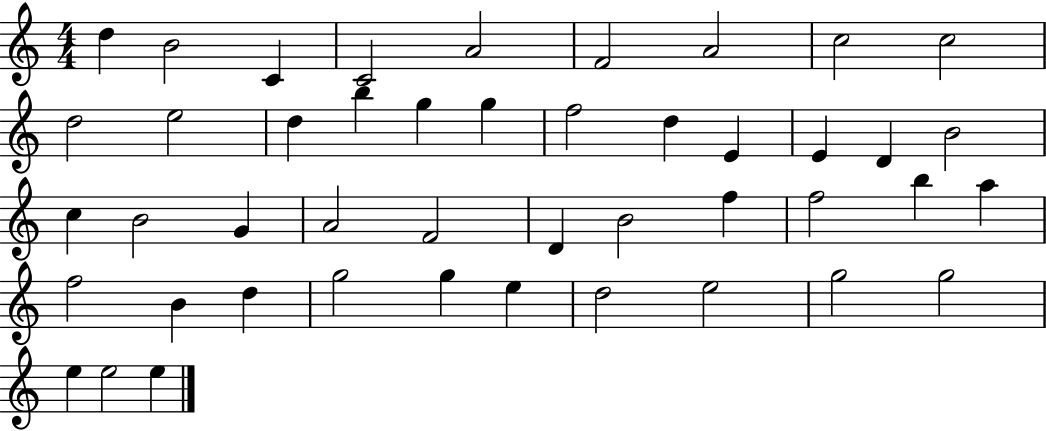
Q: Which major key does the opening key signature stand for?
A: C major